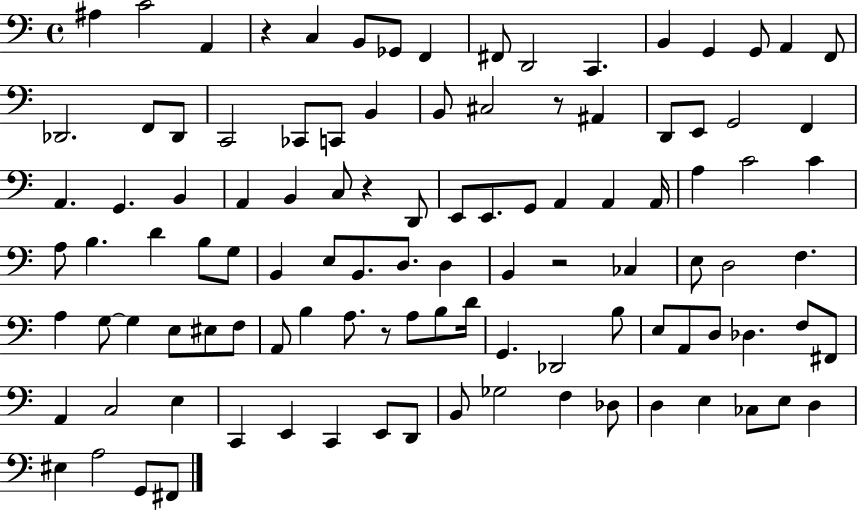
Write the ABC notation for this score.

X:1
T:
M:C
L:1/8
K:C clef=bass
^A,2 C4 =A,,2 | z2 C,2 B,, _G,, F,,2 | ^F,, D,,4 C,,3 | B,,2 G,,2 G,, A,,2 F,, |
_D,,6 F,, _D,, | C,,4 _C,, =C,, B,,2 | B,, ^C,4 z ^A,,2 | D,, E,, G,,4 F,,2 |
A,,3 G,,3 B,,2 | A,,2 B,,2 C, z2 D,, | E,, E,,3/2 G,, A,,2 A,,2 A,,/2 | A,2 C4 C2 |
A, B,3 D2 B, G, | B,,2 E, B,,3/2 D,3/2 D,2 | B,,2 z4 _C,2 | E, D,4 F,3 |
A,2 G,- G,2 E, ^E, F, | A,, B,2 A,3/2 z A, B, D/2 | G,,3 _D,,4 B, | E, A,, D, _D,3 F, ^F,, |
A,,2 C,4 E,2 | C,,2 E,,2 C,,2 E,, D,, | B,, _G,4 F,2 _D, | D,2 E,2 _C, E, D,2 |
^E,2 A,4 G,, ^F,, |]